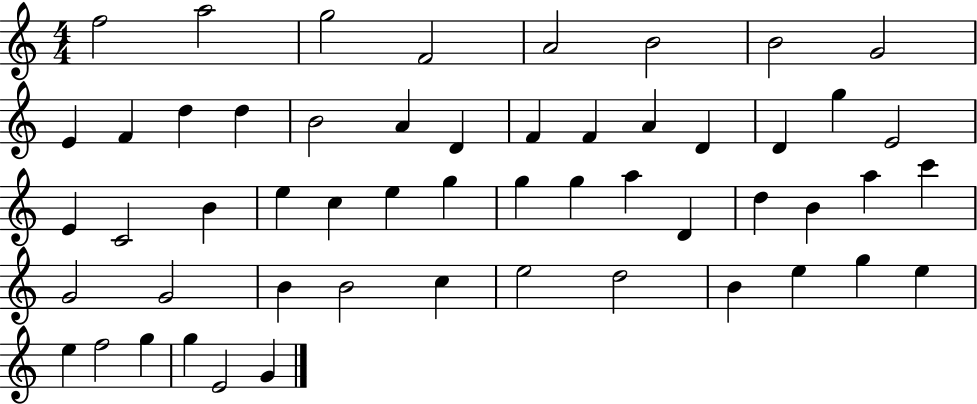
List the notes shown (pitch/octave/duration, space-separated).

F5/h A5/h G5/h F4/h A4/h B4/h B4/h G4/h E4/q F4/q D5/q D5/q B4/h A4/q D4/q F4/q F4/q A4/q D4/q D4/q G5/q E4/h E4/q C4/h B4/q E5/q C5/q E5/q G5/q G5/q G5/q A5/q D4/q D5/q B4/q A5/q C6/q G4/h G4/h B4/q B4/h C5/q E5/h D5/h B4/q E5/q G5/q E5/q E5/q F5/h G5/q G5/q E4/h G4/q